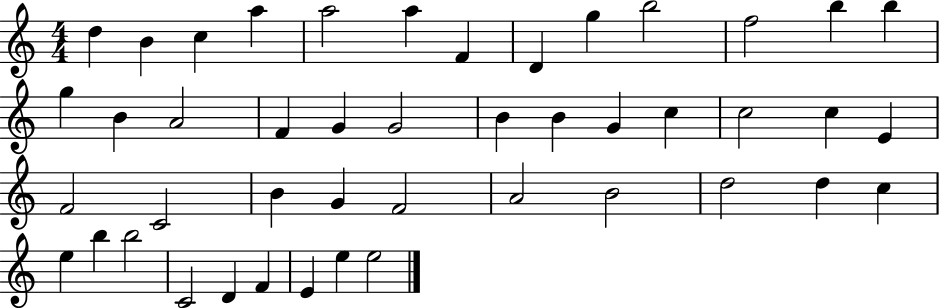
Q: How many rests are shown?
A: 0